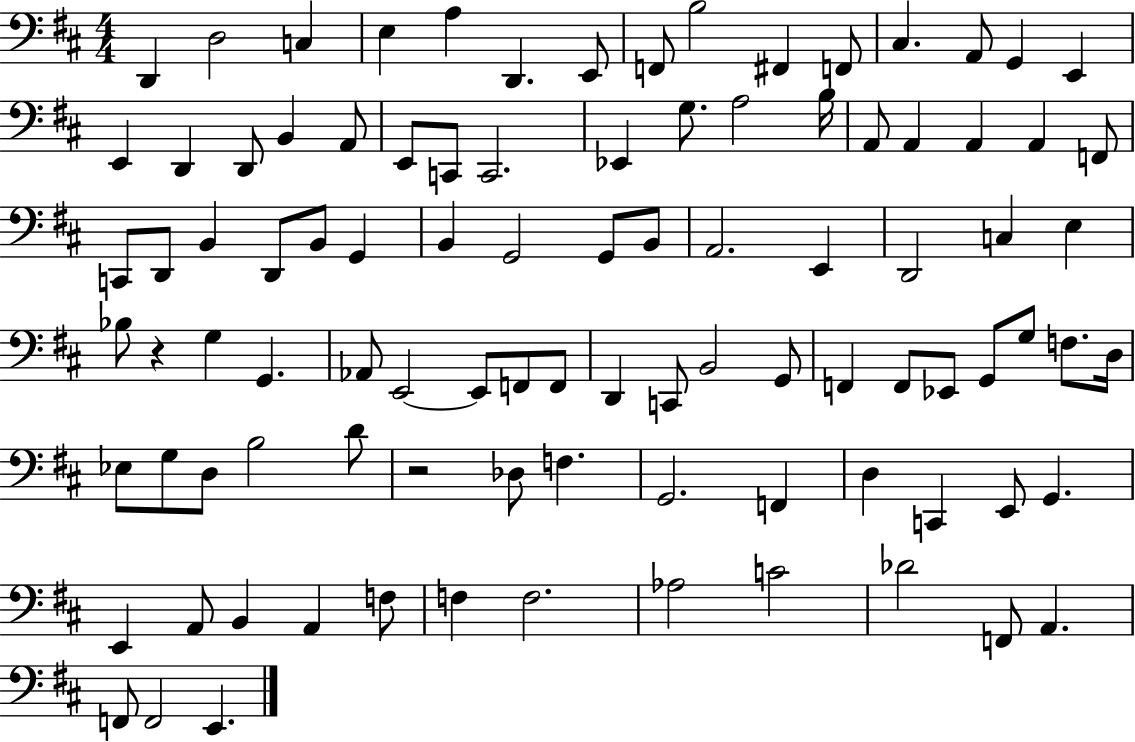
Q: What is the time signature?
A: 4/4